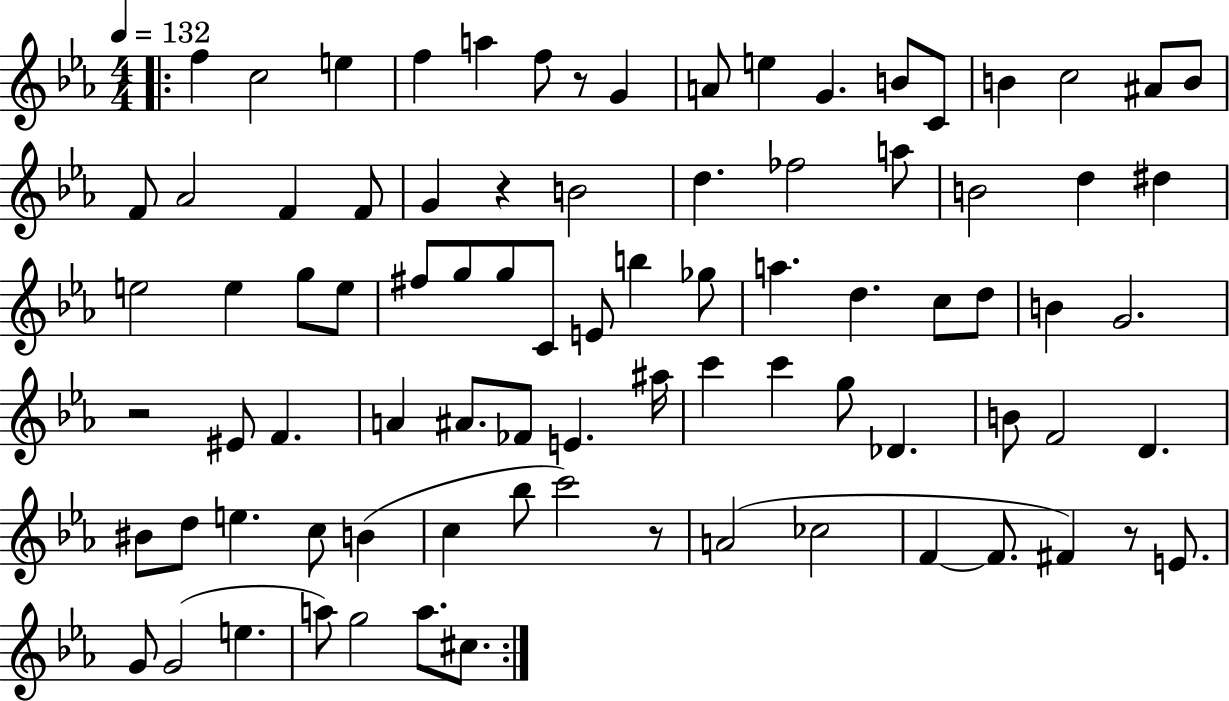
X:1
T:
M:4/4
L:1/8
Q:1/4=132
K:Eb
|: f2 c4 =e2 | f2 =a2 f z G2 | =A =e2 G3 =B C | =B2 c4 ^A =B |
F A4 F2 F | G2 z2 =B4 | d3 _f4 =a | =B4 d2 ^d2 |
=e4 =e2 g =e | ^f g g C =E =b2 _g | =a3 d3 c d | =B2 G6 |
z4 ^E F3 | =A2 ^A3/2 _F =E3 ^a/2 | c'2 c'2 g _D3 | =B F4 D3 |
^B d =e3 c (=B2 | c2 b c'4) z | (=A4 _c4 | F2- F3/2 ^F2) z =E3/2 |
G (G4 =e3 | =a) g4 =a3/2 ^c3/2 :|